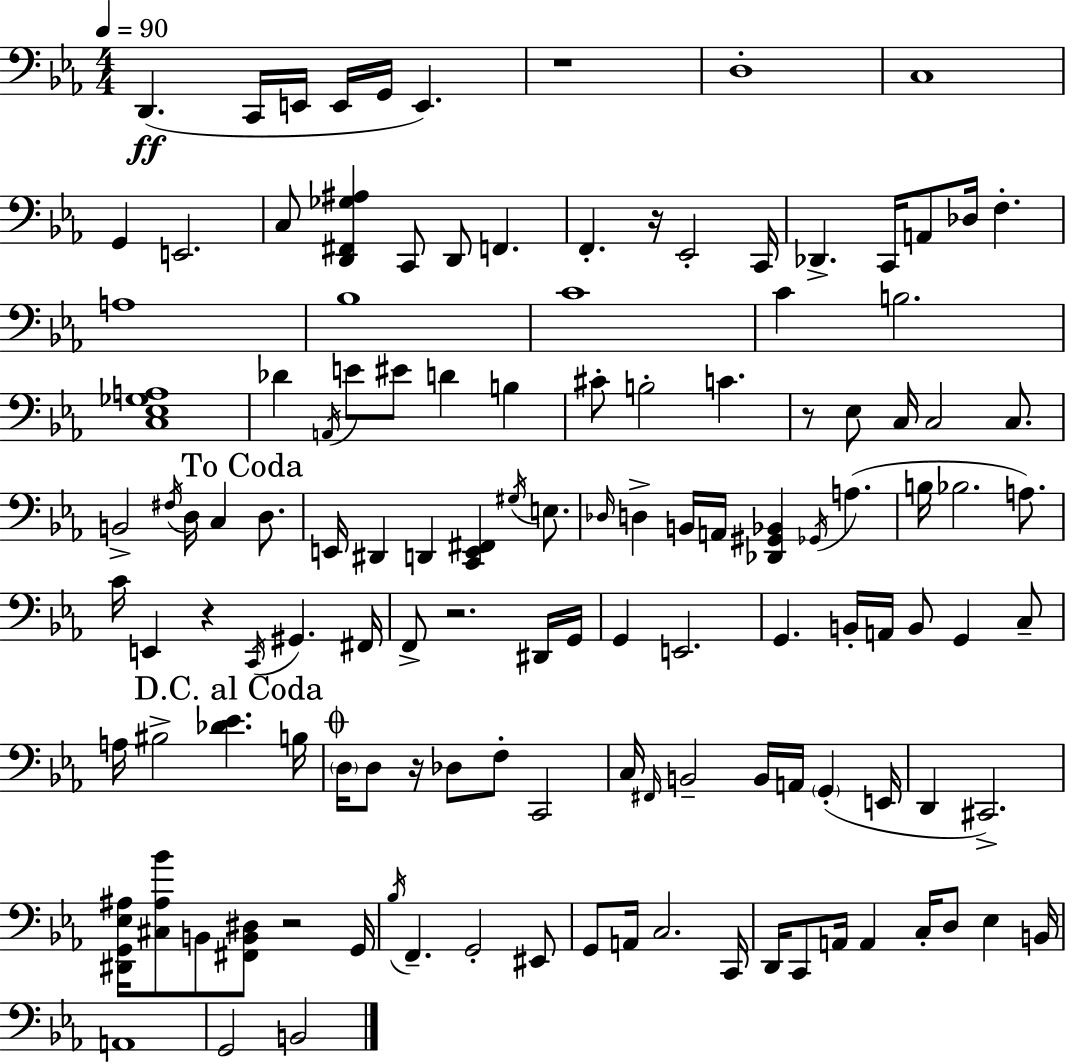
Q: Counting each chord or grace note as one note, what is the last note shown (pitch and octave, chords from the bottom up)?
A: B2